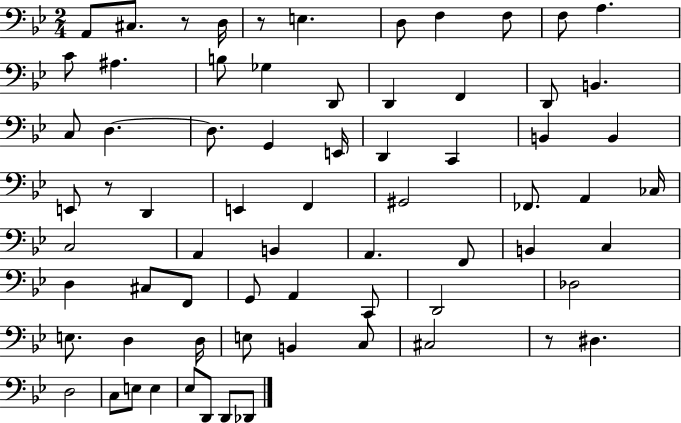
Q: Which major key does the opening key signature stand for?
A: Bb major